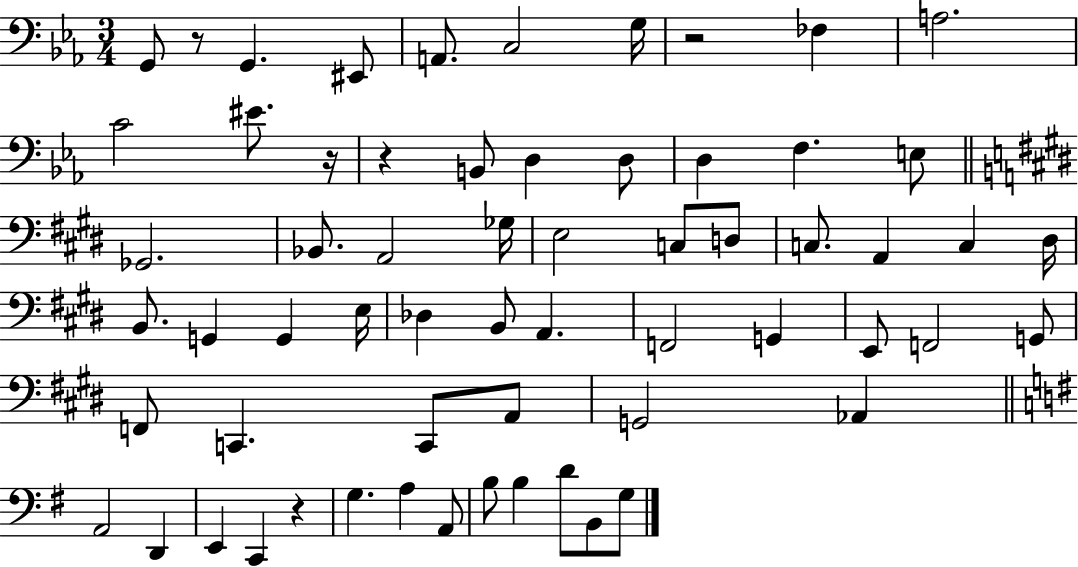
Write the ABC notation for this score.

X:1
T:
M:3/4
L:1/8
K:Eb clef=bass
G,, z G,,3 ^E,, | =A,,3/2 C,4 G,/2 | z4 _F,2 | =A,6 |
C4 ^E3/2 z/2 | z2 =B,, D,2 D, | D,2 F,3 =E, ||
K:E clef=bass
_G,,6 | _B,,3/2 A,,4 _G,/2 | E,4 =C, =D, | =C,3/2 A,,2 =C,2 D,/2 |
B,,3/2 =G,,2 =G,,2 E,/2 | _D,2 B,, A,,3 | =F,,4 =G,,2 | E,, =F,,4 =G,, |
=F,, =C,,3 =C,, A,, | =G,,4 _A,,2 ||
K:G clef=bass
A,,4 D,,2 | E,,2 C,,2 z2 | G,3 A,2 A,, | B, B,2 D B,, G, |]